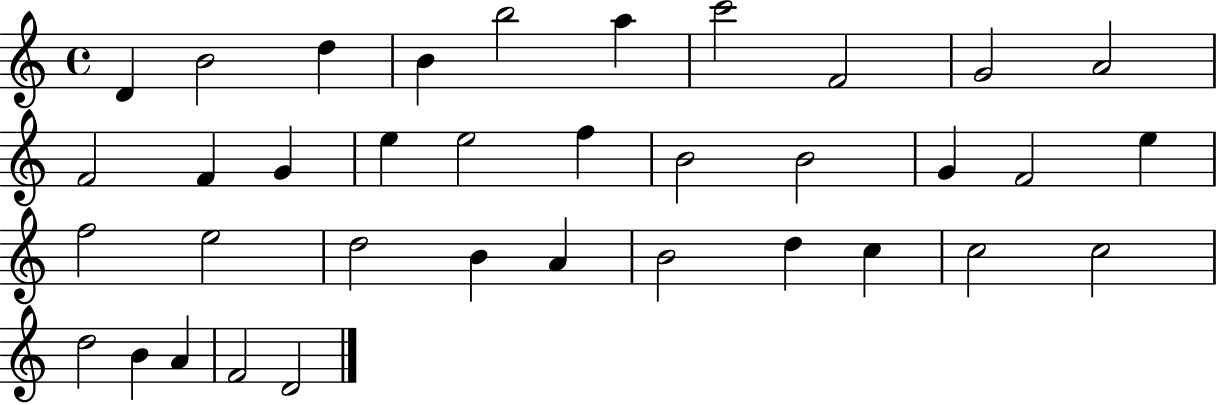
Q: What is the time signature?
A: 4/4